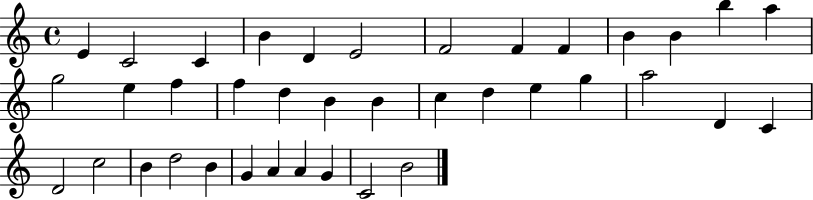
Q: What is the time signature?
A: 4/4